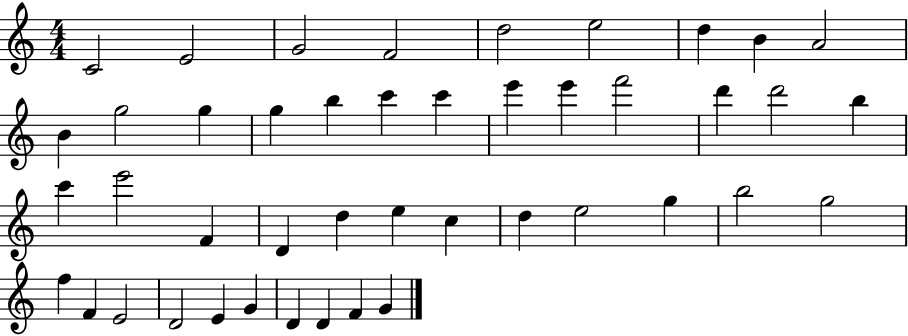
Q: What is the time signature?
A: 4/4